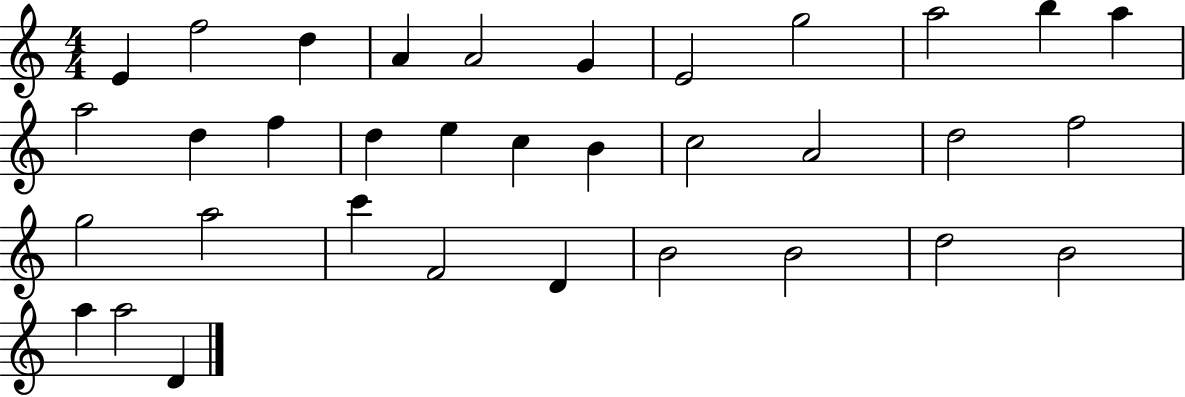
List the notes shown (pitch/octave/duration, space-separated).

E4/q F5/h D5/q A4/q A4/h G4/q E4/h G5/h A5/h B5/q A5/q A5/h D5/q F5/q D5/q E5/q C5/q B4/q C5/h A4/h D5/h F5/h G5/h A5/h C6/q F4/h D4/q B4/h B4/h D5/h B4/h A5/q A5/h D4/q